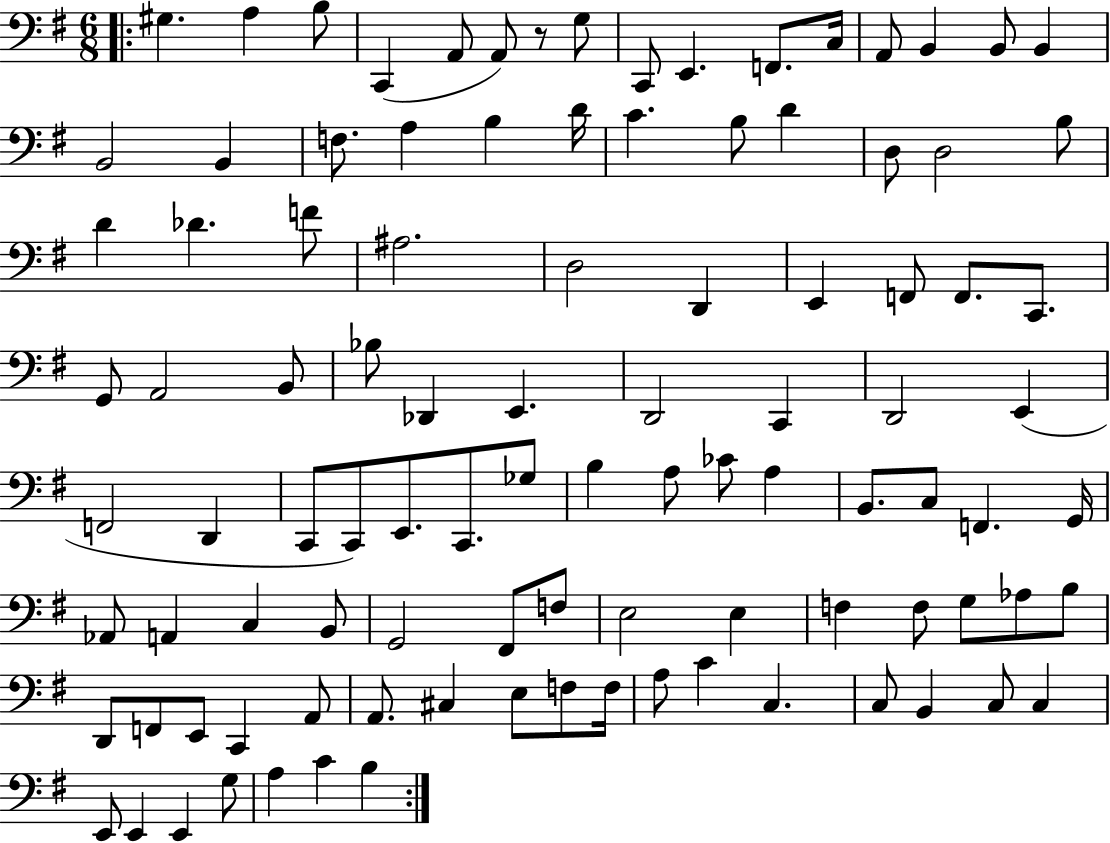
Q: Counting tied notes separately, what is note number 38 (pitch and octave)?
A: G2